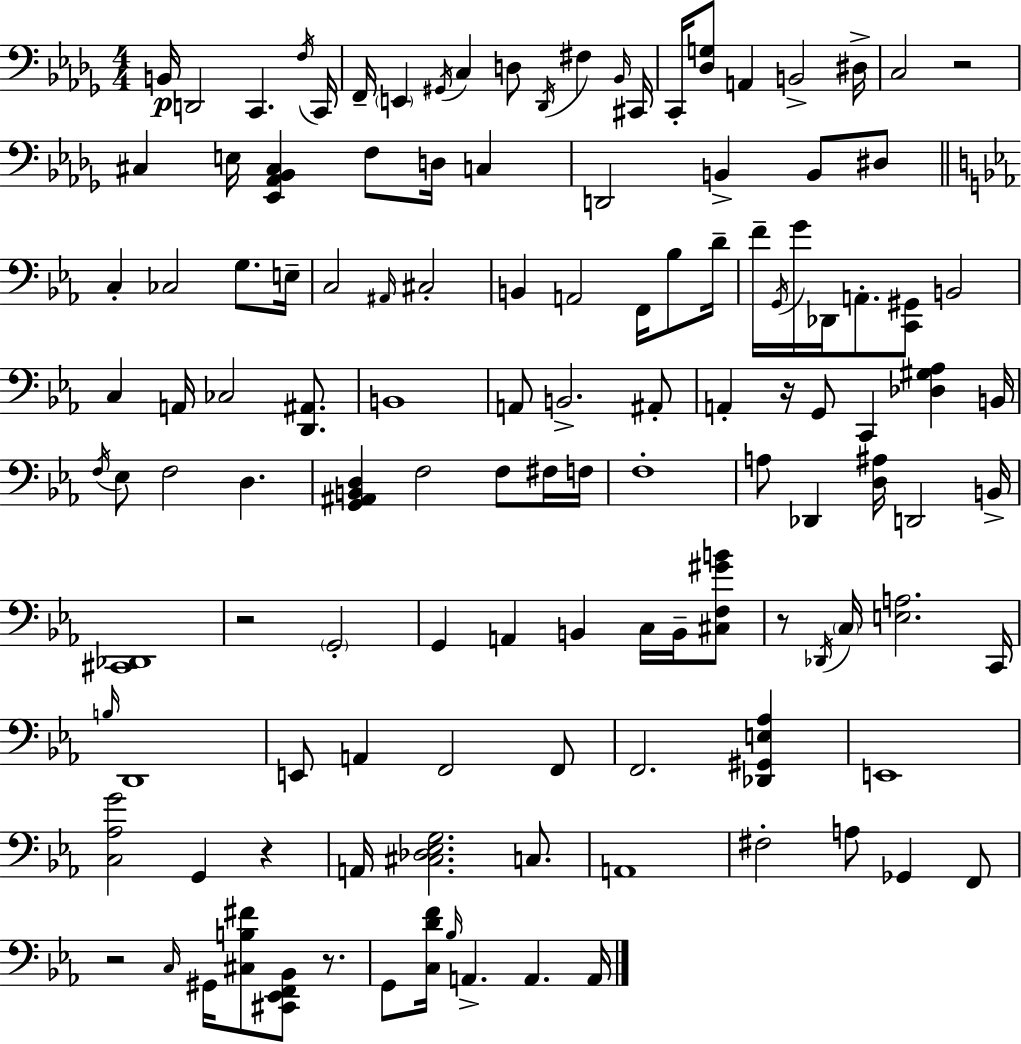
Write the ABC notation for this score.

X:1
T:
M:4/4
L:1/8
K:Bbm clef=bass
!p!=B,,/2 =D,,4 C,,3 {/F,/2} C,,/2 | !tenuto!F,,/2 =E,,2 {/^G,,/2} C,2 =D, {/_D,,/2} ^F,2 {B,,/2} ^C,,/2 | .C,,/2 [D,=G,] =A,,2 !accent!=B,,4 !accent!^D,/2 | C,4 z4 |
^C,2 =E,/2 [_E,,A,,B,,^C,]2 F, =D,/2 =C,2 | =D,,4 !accent!=B,,2 =B,, ^D, ||
K:Eb clef=bass
.C,2 _C,4 G,3/2 !tenuto!=E,/2 | C,4 {^A,,/2} .^C,4 | =B,,2 =A,,4 F,,/2 _B, !tenuto!D/2 | !tenuto!F/2 {/G,,/2} G/2 _D,,/2 .=A,,3/2 [C,,^G,,] =B,,4 |
C,2 =A,,/2 _C,4 [D,,^A,,]3/2 | =B,,8 | =A,, !accent!=B,,6 .^A,, | .=A,,2 z/2 G,, C,,2 [_D,^G,_A,]2 =B,,/2 |
{/F,/2} E, F,4 D,3 | [G,,^A,,=B,,D,]2 F,4 F, ^F,/2 =F,/2 | .F,8 | =A, _D,,2 [=D,^A,]/2 =D,,4 !accent!=B,,/2 |
[^C,,_D,,]8 | z4 .G,,4 | G,,2 =A,,2 =B,,2 C,/2 !tenuto!=B,,/2 [^C,F,^G=B] | z {/_D,,/2} C,/2 [=E,=A,]6 C,,/2 |
{=B,/2} D,,8 | =E,, =A,,2 F,,4 F,, | F,,6 [_D,,^G,,=E,A,]2 | =E,,8 |
[C,A,G]4 G,,2 z2 | =A,,/2 [^C,_D,E,G,]6 =C,3/2 | =A,,8 | .^F,4 =A, _G,,2 =F,, |
z4 {C,/2} ^G,,/2 [^C,=B,^F] [^C,,E,,=F,,_B,,] z3/2 | G,, [C,DF]/2 {B,/2} !accent!=A,,3 =A,,3 =A,,/2 |]